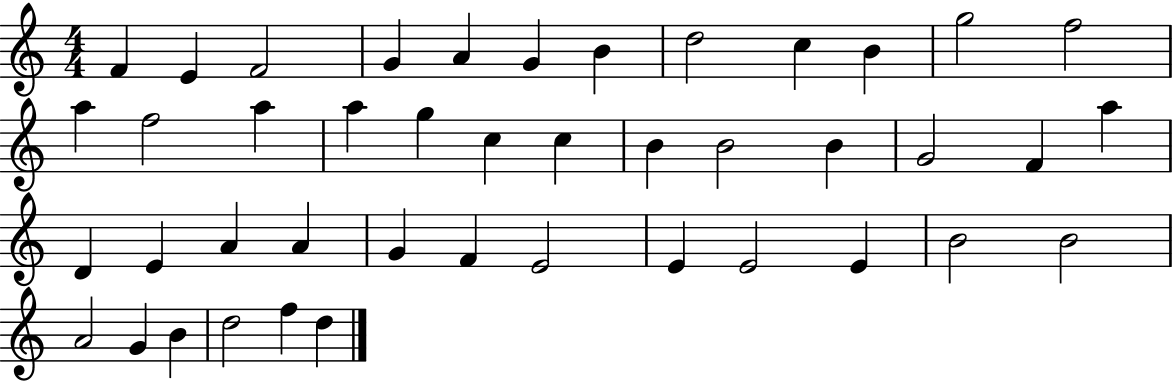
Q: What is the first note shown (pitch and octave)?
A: F4